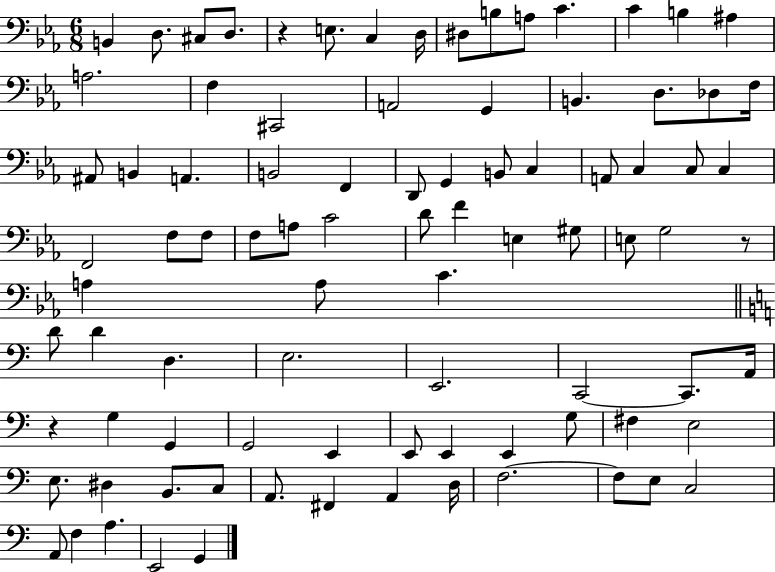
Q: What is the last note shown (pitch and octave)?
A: G2